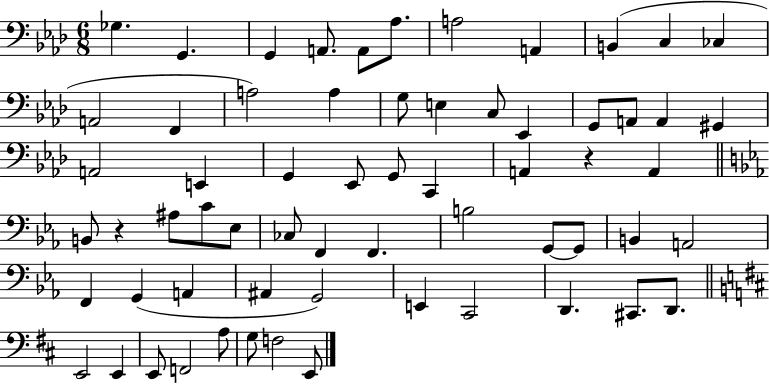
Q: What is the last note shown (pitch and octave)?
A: E2